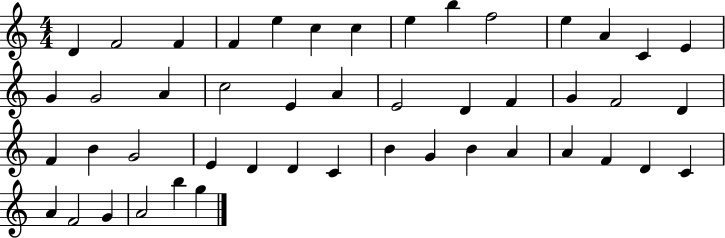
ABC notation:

X:1
T:
M:4/4
L:1/8
K:C
D2 F4 F2 | F2 e2 c2 c2 | e2 b2 f4 | e2 A2 C2 E2 |
G2 G4 A2 | c4 E2 A2 | E4 D2 F2 | G2 F4 D2 |
F2 B2 G4 | E2 D2 D2 C2 | B2 G2 B2 A2 | A2 F2 D2 C2 |
A2 F4 G2 | A4 b2 g2 |]